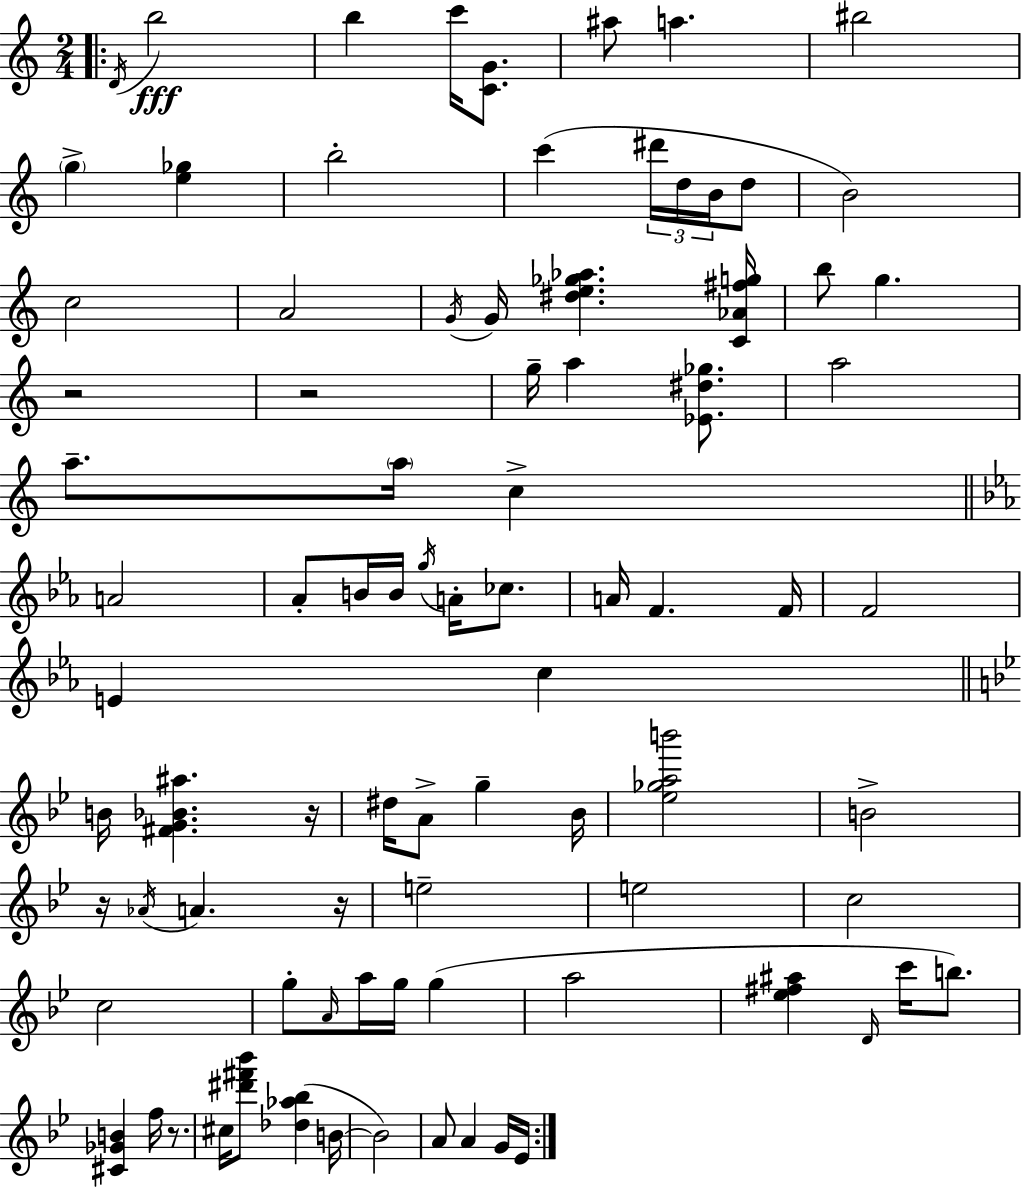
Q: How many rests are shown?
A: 6